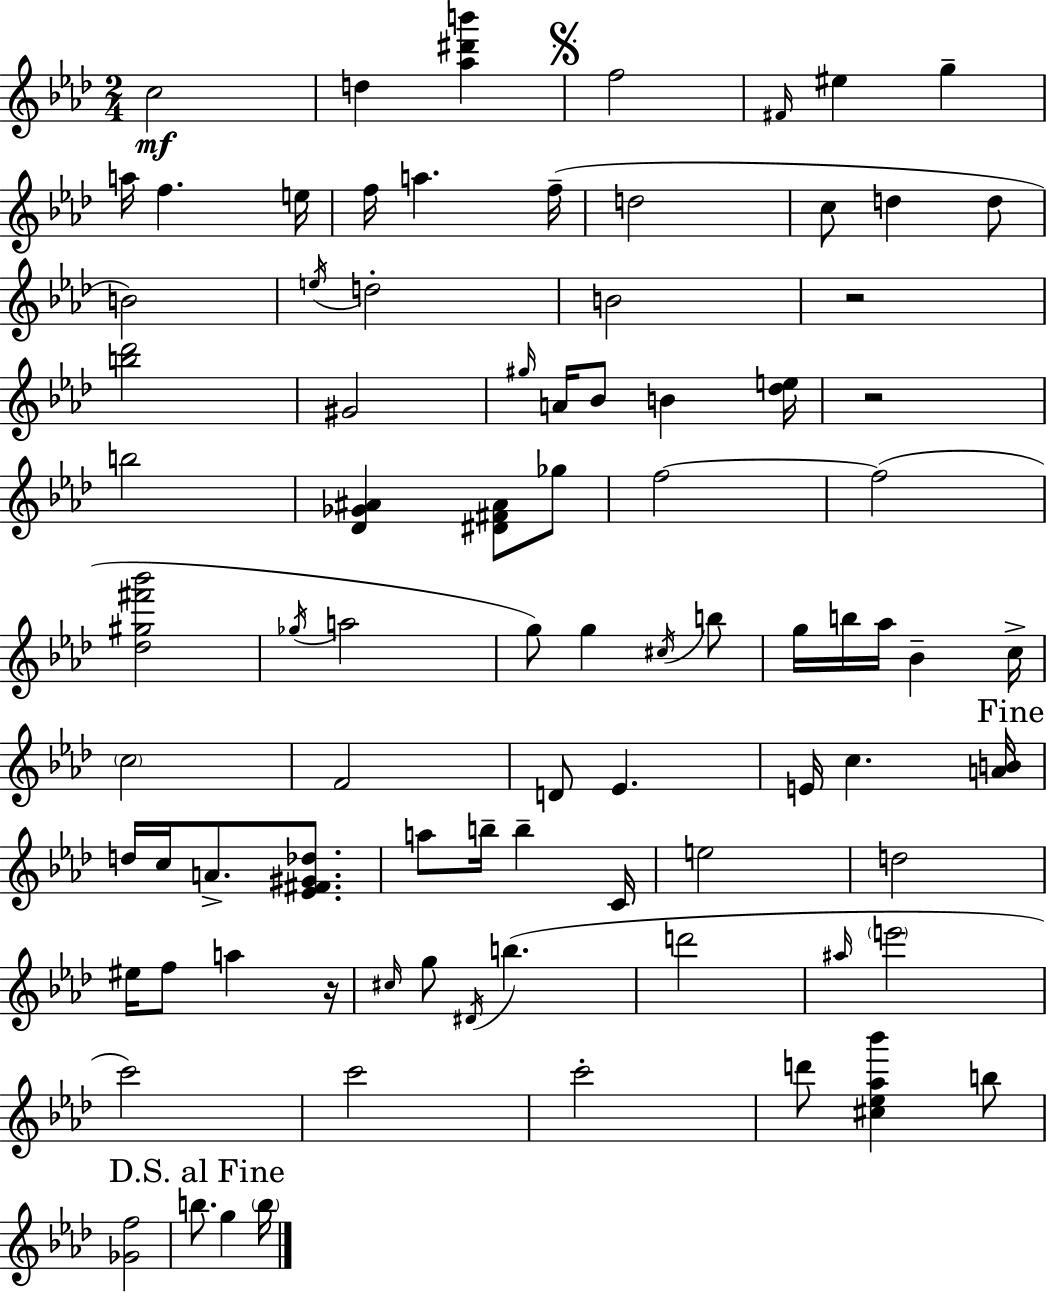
C5/h D5/q [Ab5,D#6,B6]/q F5/h {F#4/s} E#5/q G5/q A5/s F5/q. E5/s F5/s A5/q. F5/s D5/h C5/e D5/q D5/e B4/h {E5/s} D5/h B4/h R/h [B5,Db6]/h G#4/h {G#5/s} A4/s Bb4/e B4/q [Db5,E5]/s R/h B5/h [Db4,Gb4,A#4]/q [D#4,F#4,A#4]/e Gb5/e F5/h F5/h [Db5,G#5,F#6,Bb6]/h {Gb5/s} A5/h G5/e G5/q {C#5/s} B5/e G5/s B5/s Ab5/s Bb4/q C5/s C5/h F4/h D4/e Eb4/q. E4/s C5/q. [A4,B4]/s D5/s C5/s A4/e. [Eb4,F#4,G#4,Db5]/e. A5/e B5/s B5/q C4/s E5/h D5/h E#5/s F5/e A5/q R/s {C#5/s} G5/e {D#4/s} B5/q. D6/h {A#5/s} E6/h C6/h C6/h C6/h D6/e [C#5,Eb5,Ab5,Bb6]/q B5/e [Gb4,F5]/h B5/e. G5/q B5/s